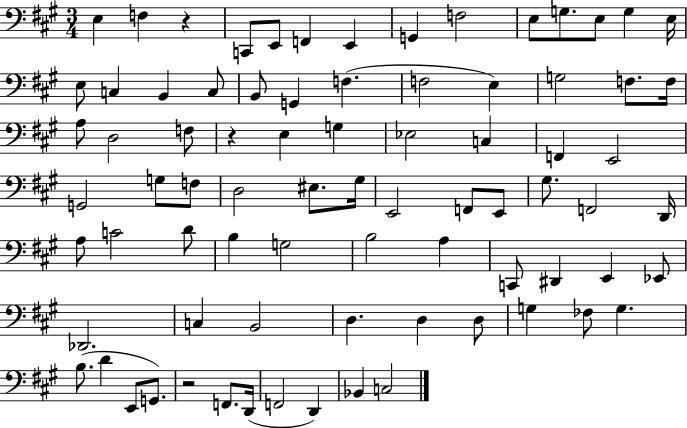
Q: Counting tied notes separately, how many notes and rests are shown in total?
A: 79